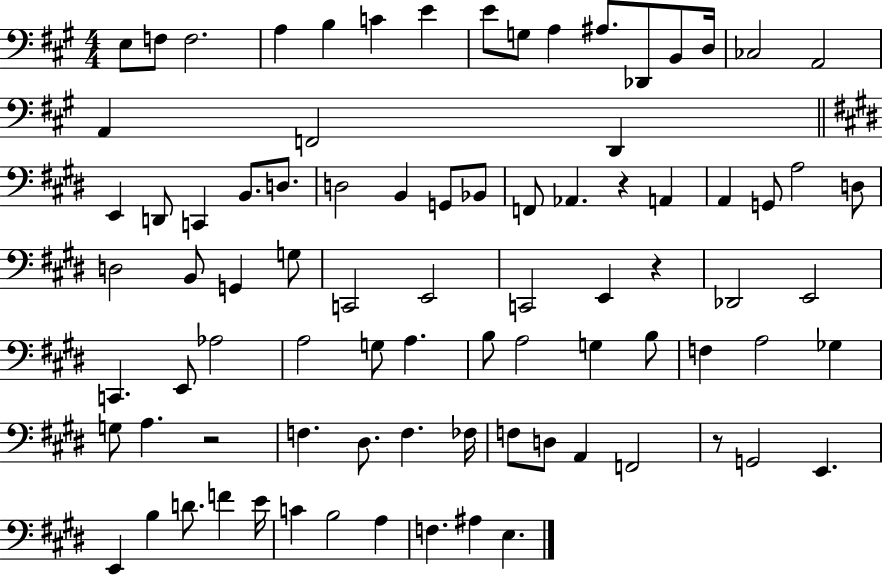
E3/e F3/e F3/h. A3/q B3/q C4/q E4/q E4/e G3/e A3/q A#3/e. Db2/e B2/e D3/s Cb3/h A2/h A2/q F2/h D2/q E2/q D2/e C2/q B2/e. D3/e. D3/h B2/q G2/e Bb2/e F2/e Ab2/q. R/q A2/q A2/q G2/e A3/h D3/e D3/h B2/e G2/q G3/e C2/h E2/h C2/h E2/q R/q Db2/h E2/h C2/q. E2/e Ab3/h A3/h G3/e A3/q. B3/e A3/h G3/q B3/e F3/q A3/h Gb3/q G3/e A3/q. R/h F3/q. D#3/e. F3/q. Fb3/s F3/e D3/e A2/q F2/h R/e G2/h E2/q. E2/q B3/q D4/e. F4/q E4/s C4/q B3/h A3/q F3/q. A#3/q E3/q.